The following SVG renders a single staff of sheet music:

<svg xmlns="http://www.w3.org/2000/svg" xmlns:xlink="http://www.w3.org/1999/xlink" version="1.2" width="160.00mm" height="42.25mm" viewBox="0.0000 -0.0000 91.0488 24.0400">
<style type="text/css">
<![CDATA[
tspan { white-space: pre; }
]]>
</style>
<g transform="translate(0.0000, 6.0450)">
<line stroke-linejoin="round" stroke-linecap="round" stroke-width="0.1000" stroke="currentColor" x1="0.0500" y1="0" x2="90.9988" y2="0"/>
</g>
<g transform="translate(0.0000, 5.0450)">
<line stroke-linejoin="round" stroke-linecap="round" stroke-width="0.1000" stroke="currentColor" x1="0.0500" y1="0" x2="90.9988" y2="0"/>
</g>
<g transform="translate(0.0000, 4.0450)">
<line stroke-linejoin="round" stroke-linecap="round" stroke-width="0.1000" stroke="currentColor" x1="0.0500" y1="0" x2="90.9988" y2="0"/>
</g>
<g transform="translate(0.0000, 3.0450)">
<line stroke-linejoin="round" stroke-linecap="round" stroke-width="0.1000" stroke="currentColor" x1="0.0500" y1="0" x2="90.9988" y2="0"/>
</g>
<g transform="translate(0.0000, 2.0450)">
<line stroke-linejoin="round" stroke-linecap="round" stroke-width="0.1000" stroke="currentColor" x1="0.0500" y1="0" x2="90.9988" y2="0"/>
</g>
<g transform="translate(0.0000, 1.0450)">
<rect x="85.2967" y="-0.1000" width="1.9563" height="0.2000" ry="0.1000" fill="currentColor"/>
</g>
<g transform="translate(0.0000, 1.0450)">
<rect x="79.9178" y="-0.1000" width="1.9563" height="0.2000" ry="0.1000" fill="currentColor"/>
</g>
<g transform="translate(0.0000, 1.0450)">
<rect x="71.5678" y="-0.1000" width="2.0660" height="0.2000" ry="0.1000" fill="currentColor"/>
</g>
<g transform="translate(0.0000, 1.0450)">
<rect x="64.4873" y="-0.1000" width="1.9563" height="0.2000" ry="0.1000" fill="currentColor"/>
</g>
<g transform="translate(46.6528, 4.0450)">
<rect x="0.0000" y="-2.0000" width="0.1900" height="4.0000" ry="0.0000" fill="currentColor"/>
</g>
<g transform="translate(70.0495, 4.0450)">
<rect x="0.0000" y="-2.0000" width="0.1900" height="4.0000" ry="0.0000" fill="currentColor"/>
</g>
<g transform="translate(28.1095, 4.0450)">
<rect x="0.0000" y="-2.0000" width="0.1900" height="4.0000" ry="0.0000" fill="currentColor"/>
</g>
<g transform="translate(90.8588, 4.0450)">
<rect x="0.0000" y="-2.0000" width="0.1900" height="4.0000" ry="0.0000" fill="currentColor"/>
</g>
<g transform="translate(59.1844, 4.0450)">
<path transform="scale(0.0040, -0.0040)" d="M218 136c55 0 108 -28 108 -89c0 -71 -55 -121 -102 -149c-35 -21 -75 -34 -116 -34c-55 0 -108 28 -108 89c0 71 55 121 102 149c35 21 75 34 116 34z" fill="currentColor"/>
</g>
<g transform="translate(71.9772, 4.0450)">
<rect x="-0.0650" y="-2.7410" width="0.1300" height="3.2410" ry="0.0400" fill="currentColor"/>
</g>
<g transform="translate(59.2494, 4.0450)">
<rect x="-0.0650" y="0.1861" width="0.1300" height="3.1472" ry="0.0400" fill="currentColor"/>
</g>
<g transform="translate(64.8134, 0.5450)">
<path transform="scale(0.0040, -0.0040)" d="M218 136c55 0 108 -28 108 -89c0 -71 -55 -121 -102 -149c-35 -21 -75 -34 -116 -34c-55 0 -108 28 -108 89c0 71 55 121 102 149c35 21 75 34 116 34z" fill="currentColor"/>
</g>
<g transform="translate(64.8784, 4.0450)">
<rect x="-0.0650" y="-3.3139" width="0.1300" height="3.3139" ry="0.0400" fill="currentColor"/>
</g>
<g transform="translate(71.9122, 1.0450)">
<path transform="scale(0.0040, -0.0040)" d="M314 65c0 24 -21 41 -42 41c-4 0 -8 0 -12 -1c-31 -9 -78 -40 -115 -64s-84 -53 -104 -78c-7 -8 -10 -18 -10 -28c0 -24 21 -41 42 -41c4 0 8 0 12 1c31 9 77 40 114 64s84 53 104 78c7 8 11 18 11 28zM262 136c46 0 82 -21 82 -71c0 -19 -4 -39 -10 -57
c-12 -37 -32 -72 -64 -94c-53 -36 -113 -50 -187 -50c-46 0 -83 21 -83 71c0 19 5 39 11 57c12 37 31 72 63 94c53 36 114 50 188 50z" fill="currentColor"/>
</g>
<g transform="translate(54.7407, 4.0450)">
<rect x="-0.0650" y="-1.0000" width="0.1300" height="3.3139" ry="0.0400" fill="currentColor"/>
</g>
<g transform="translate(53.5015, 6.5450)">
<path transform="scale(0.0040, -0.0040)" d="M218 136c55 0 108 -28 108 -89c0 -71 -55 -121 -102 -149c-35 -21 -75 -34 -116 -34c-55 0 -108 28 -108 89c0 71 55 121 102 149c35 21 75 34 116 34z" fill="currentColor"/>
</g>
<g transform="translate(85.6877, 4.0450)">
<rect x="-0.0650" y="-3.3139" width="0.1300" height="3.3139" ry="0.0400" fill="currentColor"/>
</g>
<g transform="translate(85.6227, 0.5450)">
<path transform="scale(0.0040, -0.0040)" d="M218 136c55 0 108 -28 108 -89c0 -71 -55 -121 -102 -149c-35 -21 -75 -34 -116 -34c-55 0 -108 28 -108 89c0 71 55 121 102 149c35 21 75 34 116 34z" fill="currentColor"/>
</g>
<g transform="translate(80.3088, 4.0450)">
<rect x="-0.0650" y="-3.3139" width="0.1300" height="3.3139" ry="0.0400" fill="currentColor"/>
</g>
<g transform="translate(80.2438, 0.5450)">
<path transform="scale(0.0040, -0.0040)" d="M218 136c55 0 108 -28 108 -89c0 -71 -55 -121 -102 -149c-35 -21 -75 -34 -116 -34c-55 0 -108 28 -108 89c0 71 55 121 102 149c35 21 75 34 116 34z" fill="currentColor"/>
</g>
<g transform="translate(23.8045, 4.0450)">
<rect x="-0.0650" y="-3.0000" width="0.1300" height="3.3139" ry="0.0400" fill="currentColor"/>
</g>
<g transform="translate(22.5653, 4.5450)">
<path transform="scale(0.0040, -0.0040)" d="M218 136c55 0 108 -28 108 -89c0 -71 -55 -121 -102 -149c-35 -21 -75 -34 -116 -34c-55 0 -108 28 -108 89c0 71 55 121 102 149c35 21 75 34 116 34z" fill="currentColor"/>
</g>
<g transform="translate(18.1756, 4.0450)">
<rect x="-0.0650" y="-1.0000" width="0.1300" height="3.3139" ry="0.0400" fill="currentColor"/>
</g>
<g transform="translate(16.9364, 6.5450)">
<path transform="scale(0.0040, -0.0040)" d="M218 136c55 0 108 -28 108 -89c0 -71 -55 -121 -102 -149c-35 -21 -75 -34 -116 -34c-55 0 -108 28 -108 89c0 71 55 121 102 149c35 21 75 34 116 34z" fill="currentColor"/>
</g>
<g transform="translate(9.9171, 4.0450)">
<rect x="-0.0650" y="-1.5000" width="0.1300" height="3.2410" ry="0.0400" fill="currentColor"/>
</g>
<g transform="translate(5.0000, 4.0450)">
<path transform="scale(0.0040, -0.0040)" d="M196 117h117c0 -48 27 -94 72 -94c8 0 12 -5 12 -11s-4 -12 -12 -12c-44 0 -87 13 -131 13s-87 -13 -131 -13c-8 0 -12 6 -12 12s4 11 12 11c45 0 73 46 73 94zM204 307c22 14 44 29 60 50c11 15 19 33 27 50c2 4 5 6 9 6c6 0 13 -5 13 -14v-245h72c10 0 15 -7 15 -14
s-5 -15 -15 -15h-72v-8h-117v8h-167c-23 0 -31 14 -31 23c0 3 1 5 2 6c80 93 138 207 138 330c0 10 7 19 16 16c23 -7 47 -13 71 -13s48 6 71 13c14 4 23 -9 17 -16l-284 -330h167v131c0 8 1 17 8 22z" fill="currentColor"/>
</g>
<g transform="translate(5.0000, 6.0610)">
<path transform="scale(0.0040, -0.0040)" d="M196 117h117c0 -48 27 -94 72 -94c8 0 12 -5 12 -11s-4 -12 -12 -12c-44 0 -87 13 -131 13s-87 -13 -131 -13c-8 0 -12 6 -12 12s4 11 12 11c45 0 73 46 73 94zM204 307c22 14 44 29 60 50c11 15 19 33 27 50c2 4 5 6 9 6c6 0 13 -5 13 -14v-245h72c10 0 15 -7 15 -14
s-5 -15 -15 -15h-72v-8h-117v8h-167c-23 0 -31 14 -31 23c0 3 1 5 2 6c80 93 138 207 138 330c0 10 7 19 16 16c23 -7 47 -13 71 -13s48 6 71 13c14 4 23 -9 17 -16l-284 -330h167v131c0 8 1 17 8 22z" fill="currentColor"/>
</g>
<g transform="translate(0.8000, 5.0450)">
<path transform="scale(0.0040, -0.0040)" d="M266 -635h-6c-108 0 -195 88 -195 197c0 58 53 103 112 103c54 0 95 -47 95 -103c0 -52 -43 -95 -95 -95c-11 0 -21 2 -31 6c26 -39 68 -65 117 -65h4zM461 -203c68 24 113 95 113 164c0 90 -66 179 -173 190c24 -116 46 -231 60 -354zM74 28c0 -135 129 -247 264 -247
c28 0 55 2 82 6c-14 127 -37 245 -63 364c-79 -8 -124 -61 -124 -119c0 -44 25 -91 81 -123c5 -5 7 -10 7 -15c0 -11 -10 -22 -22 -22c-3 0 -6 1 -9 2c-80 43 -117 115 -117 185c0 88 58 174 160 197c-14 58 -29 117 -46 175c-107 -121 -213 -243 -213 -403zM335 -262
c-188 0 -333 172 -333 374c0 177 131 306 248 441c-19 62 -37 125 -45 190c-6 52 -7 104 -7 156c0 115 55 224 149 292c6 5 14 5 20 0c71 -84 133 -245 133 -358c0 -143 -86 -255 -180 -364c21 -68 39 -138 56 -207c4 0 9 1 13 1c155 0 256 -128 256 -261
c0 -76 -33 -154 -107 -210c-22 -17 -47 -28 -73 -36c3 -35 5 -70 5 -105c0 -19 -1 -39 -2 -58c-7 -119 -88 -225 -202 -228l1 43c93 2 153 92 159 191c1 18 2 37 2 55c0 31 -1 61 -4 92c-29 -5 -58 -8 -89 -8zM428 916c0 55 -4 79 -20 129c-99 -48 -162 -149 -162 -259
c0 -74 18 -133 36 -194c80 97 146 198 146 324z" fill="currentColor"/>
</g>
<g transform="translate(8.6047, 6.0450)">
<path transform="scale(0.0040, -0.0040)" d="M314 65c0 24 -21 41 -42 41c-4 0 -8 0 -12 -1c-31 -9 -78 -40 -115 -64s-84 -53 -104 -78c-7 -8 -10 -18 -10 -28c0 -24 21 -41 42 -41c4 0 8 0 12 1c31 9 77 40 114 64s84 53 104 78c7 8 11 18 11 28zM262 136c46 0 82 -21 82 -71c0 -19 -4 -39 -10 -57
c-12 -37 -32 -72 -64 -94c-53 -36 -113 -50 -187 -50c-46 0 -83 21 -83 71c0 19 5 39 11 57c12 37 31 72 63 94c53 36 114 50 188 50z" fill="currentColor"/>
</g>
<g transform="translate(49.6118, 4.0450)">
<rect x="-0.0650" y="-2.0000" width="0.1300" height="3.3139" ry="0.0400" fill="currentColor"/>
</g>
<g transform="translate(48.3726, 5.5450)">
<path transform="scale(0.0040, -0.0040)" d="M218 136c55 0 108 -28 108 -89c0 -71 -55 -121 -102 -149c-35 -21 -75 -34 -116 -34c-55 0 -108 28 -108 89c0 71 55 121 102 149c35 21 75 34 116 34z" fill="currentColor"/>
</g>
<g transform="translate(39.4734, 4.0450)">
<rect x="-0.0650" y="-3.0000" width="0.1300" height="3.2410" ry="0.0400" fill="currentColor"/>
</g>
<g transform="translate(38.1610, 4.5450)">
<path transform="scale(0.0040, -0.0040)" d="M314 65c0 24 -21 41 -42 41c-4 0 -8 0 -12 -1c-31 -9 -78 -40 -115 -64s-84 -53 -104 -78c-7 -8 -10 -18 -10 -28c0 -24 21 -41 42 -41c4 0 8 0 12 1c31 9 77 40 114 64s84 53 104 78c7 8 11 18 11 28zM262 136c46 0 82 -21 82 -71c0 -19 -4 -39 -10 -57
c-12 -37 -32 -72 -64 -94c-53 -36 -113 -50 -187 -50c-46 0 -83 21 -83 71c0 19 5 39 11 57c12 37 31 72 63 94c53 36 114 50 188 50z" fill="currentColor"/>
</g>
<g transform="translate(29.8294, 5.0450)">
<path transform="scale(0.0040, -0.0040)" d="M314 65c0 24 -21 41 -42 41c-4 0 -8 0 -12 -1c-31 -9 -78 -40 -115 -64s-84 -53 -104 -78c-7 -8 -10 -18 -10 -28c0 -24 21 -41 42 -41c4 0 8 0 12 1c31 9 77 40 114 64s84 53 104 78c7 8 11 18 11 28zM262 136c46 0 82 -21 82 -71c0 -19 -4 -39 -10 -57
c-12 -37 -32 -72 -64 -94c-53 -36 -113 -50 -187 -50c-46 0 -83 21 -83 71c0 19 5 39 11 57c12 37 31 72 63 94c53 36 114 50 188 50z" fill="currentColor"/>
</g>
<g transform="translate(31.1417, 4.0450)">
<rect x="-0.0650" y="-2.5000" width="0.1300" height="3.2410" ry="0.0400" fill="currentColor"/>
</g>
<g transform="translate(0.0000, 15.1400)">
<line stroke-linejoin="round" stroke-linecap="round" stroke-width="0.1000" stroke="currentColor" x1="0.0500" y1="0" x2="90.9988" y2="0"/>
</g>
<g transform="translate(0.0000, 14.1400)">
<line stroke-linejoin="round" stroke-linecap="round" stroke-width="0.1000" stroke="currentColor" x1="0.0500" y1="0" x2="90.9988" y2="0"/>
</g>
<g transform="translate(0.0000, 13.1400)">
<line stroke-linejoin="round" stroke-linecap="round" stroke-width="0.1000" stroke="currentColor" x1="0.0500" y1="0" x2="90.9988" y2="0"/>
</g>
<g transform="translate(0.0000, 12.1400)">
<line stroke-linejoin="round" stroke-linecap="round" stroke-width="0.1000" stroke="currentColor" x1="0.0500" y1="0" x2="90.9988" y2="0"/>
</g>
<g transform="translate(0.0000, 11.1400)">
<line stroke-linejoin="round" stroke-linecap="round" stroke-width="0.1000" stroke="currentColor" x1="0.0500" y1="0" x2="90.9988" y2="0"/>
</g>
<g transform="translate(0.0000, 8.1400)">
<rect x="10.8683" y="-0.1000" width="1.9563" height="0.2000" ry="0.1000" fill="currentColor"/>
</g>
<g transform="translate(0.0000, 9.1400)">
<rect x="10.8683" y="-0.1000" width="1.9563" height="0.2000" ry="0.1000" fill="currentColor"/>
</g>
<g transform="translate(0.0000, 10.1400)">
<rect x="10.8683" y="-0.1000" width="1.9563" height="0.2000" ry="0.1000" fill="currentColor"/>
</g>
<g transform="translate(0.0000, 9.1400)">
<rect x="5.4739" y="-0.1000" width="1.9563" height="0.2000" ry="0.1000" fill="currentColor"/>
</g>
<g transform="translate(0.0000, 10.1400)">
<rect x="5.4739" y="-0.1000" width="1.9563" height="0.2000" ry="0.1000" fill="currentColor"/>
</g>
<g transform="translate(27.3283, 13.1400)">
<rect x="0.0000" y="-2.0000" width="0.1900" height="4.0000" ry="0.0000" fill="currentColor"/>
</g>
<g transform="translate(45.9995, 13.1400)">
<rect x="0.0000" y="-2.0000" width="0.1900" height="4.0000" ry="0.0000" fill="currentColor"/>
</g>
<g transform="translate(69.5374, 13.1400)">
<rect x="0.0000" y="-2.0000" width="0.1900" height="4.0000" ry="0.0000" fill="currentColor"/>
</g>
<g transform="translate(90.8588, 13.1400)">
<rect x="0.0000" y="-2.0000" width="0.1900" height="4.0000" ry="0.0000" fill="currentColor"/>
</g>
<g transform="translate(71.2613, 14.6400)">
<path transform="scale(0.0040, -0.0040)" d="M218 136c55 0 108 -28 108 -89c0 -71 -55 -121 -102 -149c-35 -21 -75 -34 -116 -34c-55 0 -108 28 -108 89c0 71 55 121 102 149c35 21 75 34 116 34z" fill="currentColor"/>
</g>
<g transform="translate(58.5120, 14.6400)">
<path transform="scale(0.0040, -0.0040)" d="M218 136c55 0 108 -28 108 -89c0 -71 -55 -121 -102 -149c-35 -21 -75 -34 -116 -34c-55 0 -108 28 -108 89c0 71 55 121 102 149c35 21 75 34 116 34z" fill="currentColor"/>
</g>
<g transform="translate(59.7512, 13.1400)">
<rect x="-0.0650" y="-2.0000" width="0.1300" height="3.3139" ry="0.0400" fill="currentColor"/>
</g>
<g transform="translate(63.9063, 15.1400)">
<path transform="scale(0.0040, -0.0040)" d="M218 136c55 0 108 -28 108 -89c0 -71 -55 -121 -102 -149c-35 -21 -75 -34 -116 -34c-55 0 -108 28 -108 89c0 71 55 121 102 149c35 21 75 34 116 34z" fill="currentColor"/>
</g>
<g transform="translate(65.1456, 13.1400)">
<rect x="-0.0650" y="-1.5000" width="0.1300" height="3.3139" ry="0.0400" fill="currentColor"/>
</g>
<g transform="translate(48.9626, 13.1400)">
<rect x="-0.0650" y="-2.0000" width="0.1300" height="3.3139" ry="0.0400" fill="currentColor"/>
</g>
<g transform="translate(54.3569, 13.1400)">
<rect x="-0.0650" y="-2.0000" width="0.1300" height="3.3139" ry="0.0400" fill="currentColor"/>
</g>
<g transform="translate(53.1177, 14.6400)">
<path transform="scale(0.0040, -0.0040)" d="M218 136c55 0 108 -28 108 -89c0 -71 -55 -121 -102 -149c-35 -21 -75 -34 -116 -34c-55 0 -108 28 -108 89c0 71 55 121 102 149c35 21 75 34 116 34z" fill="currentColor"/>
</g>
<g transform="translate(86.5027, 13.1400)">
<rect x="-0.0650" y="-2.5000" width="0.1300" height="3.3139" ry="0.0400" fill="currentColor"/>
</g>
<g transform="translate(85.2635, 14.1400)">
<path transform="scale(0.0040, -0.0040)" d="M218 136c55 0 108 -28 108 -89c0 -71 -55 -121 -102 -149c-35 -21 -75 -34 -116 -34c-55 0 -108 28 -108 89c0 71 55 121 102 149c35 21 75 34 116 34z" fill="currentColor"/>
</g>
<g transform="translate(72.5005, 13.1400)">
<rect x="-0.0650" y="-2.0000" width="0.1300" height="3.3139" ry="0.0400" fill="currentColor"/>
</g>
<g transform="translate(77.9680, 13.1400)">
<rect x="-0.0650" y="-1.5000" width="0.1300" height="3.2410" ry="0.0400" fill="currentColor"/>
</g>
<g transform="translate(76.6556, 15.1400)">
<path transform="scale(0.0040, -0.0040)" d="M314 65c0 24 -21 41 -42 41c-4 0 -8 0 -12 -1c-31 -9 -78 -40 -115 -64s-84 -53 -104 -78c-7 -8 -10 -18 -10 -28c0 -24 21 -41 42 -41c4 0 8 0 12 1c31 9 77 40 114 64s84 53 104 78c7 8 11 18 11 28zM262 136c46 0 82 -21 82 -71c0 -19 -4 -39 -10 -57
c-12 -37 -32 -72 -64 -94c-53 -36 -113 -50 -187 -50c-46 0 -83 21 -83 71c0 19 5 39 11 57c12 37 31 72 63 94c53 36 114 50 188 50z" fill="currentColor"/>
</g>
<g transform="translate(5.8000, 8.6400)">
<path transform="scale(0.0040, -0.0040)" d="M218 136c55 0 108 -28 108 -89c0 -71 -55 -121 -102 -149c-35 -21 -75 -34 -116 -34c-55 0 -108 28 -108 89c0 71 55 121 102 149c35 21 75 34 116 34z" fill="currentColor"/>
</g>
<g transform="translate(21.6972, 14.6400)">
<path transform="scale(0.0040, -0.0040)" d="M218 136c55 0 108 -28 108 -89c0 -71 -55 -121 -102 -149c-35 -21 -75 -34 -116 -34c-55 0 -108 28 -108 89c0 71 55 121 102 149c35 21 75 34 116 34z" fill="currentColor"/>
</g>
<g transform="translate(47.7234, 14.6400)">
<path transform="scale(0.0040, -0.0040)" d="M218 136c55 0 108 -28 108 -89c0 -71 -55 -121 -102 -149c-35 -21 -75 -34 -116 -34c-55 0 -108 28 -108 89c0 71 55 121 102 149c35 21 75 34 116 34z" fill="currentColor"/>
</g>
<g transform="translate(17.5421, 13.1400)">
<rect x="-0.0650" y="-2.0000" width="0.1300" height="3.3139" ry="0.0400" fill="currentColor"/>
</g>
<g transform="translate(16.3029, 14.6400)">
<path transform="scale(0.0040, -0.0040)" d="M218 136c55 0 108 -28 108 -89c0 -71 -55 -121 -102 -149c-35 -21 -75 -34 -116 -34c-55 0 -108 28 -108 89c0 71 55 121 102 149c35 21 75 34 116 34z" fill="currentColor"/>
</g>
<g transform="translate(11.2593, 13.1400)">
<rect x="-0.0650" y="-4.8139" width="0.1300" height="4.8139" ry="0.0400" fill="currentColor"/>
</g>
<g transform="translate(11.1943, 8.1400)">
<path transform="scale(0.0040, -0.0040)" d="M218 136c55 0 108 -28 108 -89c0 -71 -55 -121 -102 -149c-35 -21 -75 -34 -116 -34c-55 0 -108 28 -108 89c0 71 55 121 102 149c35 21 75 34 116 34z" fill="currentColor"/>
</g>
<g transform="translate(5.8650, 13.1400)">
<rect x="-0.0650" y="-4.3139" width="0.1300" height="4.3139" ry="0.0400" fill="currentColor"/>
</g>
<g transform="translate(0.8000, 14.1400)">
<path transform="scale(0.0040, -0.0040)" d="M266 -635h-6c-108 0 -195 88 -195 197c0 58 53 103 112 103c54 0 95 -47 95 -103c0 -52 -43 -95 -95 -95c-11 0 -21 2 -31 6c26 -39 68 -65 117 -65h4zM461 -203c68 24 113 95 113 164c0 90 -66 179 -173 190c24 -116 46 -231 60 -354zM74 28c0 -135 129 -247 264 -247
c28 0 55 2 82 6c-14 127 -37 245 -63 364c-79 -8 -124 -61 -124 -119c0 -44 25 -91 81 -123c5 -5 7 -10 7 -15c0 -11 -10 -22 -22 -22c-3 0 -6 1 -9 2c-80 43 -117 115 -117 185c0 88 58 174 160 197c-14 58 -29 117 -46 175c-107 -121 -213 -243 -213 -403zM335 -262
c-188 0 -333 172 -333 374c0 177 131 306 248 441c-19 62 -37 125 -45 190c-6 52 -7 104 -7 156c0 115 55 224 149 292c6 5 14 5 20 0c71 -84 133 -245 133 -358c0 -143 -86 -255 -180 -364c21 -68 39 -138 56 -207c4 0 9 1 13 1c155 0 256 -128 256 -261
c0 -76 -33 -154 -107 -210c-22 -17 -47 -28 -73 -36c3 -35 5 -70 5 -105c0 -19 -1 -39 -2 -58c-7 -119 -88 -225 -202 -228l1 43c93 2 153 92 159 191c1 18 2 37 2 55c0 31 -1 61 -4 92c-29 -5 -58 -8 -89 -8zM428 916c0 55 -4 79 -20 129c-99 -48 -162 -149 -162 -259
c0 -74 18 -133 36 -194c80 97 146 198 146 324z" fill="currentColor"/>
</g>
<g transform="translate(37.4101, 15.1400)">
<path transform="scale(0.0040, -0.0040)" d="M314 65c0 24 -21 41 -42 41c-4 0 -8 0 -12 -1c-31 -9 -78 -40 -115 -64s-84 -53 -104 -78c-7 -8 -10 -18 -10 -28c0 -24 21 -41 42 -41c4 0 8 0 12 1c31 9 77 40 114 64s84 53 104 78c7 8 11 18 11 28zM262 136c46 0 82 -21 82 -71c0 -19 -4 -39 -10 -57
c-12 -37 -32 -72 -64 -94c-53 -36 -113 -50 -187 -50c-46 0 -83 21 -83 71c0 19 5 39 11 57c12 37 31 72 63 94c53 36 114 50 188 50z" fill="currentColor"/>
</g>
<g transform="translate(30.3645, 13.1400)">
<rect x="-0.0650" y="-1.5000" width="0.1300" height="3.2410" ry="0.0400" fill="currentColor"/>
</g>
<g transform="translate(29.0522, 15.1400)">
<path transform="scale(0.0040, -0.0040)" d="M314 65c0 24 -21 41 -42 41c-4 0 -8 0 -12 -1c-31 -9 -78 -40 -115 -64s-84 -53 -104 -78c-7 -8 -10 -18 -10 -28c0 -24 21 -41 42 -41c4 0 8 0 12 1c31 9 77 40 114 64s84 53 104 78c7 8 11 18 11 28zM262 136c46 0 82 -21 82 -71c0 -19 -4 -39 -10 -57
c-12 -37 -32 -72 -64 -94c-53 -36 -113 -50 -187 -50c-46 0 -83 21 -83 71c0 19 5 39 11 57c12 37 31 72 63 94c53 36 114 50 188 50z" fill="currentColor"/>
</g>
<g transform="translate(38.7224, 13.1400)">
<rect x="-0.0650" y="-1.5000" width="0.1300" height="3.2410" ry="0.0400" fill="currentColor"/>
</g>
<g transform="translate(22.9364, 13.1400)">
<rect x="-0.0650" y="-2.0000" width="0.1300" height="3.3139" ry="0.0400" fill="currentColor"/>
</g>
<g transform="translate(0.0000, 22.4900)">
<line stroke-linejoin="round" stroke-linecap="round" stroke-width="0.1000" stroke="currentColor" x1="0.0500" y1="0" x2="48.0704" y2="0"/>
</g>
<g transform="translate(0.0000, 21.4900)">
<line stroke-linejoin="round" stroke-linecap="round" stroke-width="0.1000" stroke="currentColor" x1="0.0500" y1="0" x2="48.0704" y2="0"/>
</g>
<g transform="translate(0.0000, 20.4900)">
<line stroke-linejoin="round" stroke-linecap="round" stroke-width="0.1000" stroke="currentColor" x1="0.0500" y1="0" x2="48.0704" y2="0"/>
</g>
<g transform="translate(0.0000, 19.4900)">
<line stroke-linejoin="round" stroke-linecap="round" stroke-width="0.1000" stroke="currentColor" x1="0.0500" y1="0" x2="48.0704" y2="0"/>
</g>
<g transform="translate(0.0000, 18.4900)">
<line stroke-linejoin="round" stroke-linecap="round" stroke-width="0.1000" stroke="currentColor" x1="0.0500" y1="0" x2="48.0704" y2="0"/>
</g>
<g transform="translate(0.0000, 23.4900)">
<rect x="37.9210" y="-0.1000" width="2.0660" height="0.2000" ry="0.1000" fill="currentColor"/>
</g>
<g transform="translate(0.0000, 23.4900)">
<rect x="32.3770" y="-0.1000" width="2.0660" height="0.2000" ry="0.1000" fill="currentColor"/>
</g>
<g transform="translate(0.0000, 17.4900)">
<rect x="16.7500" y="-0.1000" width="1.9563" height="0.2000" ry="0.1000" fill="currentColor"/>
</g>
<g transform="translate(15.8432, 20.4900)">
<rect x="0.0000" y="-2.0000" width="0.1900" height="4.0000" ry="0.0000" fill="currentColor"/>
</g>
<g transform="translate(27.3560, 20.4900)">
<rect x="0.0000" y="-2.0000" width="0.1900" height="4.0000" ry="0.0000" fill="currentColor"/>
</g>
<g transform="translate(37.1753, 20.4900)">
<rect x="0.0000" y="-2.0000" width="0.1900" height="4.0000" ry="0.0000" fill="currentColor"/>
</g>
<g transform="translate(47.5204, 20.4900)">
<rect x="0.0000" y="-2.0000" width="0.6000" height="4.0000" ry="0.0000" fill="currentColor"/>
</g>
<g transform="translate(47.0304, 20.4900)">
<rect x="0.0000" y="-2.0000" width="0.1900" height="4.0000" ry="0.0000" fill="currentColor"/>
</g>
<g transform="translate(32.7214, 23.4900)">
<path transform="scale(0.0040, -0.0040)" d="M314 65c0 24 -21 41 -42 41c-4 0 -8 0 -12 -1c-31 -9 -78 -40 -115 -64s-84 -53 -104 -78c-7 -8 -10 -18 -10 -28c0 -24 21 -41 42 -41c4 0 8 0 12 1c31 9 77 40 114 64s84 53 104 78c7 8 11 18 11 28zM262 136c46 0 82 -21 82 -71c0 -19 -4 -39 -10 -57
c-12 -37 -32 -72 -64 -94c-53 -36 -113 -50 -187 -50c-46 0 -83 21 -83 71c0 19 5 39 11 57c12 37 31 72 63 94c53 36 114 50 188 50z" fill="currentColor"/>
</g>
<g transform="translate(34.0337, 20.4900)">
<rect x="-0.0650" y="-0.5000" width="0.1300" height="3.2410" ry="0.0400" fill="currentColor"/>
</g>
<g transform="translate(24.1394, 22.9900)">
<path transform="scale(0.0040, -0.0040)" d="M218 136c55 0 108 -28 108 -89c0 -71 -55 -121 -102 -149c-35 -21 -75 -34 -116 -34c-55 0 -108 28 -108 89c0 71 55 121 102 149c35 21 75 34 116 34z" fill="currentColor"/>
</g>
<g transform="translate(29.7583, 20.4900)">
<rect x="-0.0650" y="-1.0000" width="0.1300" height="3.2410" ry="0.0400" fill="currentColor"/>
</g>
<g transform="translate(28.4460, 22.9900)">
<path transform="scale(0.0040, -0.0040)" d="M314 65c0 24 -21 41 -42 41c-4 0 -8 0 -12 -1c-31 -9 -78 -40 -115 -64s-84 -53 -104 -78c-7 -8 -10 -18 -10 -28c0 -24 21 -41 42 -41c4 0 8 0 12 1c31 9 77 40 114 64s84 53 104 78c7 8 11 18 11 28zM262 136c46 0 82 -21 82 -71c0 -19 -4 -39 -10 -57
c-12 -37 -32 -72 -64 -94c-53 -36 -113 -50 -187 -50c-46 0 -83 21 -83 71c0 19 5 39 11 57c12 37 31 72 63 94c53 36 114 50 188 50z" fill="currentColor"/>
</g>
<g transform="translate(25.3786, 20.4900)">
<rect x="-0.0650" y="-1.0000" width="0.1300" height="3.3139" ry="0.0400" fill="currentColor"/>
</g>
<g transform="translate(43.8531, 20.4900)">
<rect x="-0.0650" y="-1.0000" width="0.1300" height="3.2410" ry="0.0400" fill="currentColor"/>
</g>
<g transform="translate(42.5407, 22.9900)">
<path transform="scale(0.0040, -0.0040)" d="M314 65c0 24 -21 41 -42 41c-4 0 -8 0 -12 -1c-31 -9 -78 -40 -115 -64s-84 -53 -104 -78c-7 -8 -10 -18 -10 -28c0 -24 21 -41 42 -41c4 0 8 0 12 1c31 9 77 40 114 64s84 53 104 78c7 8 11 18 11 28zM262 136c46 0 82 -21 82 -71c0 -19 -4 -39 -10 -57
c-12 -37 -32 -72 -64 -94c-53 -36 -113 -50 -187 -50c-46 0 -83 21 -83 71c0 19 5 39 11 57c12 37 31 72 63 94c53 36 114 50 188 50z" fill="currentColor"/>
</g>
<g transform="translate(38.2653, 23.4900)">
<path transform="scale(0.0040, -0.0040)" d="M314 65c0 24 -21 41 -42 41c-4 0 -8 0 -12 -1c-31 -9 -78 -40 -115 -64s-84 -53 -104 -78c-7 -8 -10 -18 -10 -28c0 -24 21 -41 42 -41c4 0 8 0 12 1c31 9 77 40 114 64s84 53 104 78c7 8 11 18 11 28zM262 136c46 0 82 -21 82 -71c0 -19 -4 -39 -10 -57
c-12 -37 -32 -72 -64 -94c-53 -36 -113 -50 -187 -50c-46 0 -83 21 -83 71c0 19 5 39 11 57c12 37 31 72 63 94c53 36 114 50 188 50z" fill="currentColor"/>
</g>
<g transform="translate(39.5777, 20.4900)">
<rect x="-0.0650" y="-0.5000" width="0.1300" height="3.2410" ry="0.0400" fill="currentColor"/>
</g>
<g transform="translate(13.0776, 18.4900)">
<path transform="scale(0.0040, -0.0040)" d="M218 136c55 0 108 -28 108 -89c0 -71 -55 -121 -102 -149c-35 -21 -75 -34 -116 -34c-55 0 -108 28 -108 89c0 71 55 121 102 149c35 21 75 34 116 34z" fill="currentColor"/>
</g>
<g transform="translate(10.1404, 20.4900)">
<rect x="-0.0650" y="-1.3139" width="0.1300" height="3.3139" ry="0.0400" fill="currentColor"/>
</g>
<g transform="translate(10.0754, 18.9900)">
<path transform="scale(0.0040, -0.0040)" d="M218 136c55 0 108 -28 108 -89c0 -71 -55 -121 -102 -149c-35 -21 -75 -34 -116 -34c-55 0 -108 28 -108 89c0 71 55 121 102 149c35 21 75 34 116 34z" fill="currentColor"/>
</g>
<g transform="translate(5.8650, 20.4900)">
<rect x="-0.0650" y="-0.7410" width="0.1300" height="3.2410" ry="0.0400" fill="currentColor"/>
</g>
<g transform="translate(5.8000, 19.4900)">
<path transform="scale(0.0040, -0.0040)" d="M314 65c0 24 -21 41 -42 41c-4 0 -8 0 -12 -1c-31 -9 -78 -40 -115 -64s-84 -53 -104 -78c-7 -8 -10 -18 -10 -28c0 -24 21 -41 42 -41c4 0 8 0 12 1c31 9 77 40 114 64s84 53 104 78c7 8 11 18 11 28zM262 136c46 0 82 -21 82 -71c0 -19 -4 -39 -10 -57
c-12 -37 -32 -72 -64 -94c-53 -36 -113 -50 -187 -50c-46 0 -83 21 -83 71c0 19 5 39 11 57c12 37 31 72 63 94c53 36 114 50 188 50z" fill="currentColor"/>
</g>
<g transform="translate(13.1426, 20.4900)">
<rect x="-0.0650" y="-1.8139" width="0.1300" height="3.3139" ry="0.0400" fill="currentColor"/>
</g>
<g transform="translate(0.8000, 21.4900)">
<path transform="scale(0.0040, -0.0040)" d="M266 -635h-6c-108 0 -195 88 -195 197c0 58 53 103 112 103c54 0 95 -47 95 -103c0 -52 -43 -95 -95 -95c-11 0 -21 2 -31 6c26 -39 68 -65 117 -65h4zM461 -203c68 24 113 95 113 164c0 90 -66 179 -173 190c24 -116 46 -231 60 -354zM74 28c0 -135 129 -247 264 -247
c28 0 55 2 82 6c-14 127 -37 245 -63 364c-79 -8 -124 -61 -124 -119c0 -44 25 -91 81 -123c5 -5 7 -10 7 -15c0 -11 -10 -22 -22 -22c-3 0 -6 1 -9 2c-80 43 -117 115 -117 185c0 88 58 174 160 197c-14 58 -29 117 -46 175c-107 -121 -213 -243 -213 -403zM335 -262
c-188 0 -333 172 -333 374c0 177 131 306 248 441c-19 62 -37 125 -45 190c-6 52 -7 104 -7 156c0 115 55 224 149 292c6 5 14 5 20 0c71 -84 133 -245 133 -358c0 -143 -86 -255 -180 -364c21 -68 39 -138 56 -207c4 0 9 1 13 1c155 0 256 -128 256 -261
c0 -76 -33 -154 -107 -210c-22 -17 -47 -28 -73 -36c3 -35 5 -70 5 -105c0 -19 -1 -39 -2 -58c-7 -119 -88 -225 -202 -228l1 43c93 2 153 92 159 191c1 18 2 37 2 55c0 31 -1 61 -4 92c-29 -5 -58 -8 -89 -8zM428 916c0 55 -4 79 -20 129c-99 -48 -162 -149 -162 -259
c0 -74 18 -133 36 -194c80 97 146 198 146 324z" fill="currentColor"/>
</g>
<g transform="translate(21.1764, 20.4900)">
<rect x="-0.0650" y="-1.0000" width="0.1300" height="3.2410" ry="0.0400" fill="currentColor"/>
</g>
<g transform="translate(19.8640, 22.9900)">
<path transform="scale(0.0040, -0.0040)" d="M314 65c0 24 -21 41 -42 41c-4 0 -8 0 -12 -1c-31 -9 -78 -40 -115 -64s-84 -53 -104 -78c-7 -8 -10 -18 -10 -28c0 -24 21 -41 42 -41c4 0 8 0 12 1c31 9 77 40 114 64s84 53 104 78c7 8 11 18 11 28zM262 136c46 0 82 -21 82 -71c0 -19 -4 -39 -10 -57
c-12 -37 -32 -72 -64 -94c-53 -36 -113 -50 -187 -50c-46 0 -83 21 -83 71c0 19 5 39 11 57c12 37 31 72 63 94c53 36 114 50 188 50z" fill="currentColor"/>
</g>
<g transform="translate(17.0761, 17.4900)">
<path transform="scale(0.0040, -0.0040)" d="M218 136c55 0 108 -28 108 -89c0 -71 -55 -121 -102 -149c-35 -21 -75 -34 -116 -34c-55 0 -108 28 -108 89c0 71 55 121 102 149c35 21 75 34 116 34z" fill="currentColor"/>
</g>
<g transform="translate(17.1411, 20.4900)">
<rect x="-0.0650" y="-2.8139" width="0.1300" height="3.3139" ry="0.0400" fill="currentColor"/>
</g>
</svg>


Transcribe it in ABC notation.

X:1
T:
M:4/4
L:1/8
K:C
E4 D2 A2 | G4 A4 | F2 D2 B2 b2 | a4 b2 b2 |
d'2 e'2 F2 F2 | E4 E4 | F2 F2 F2 E2 | F2 E4 G2 |
d4 e2 f2 | a2 D4 D2 | D4 C4 | C4 D4 |]